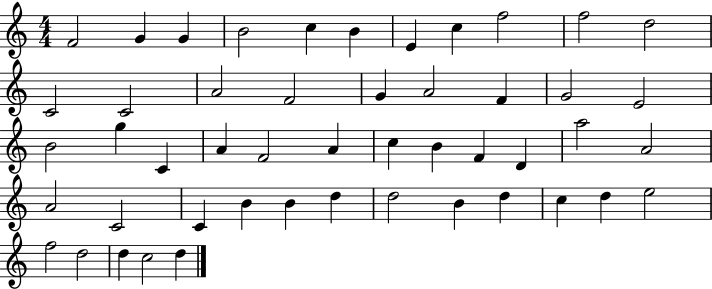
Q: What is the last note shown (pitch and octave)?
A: D5